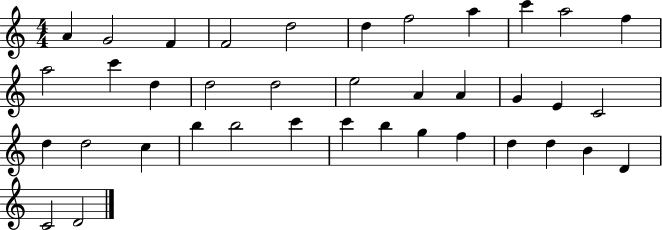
X:1
T:
M:4/4
L:1/8
K:C
A2 G4 F2 | F4 d4 | d2 f4 a2 | c'2 a4 f2 |
a4 c'2 d2 | d4 d4 | e4 A2 A2 | G2 E2 C4 |
d2 d4 c2 | b2 b4 c'2 | c'2 b2 g2 f2 | d2 d2 B2 D2 |
C4 D4 |]